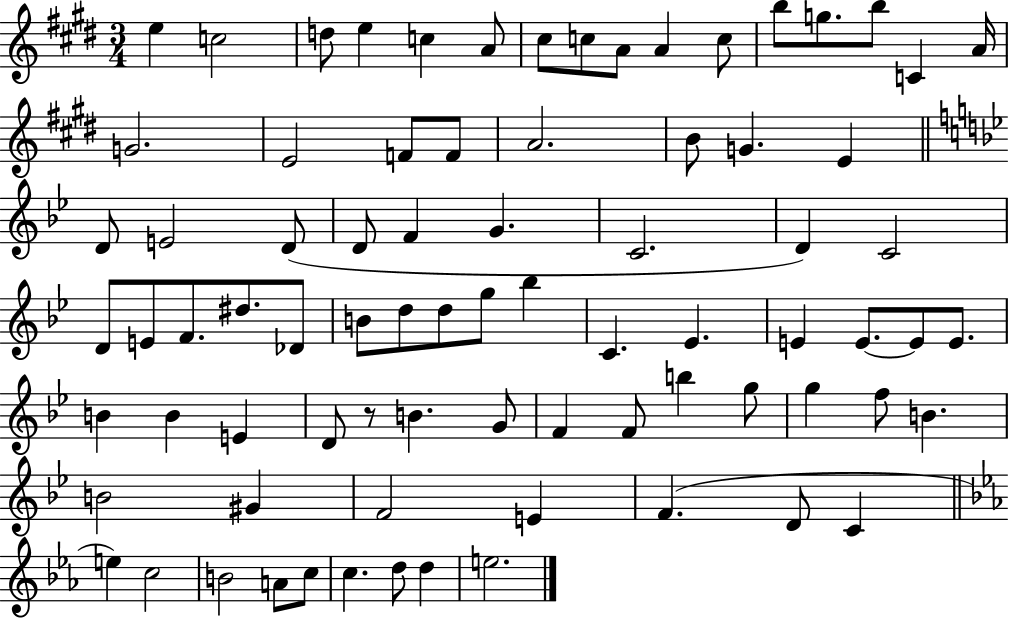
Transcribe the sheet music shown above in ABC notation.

X:1
T:
M:3/4
L:1/8
K:E
e2 =c4 | =d e2 =c2 A | c =c A A2 =c | b =g3/2 b =C2 A/2 |
=G6 | E4 =F =F | A6 | B =G3 E2 ||
K:Gm
D =E4 (D | D F2 G3 | C6 | D2) C4 |
D =E F3/2 ^d3/2 _D | =B d d g _b2 | C3 E3 | =E2 =E3/2- =E =E3/2 |
=B2 =B2 =E2 | D z =B3 G | F2 F =b2 g | g2 f =B3 |
=B4 ^G2 | F4 =E2 | (F3 D C2 ||
K:Eb
=e2) c4 | =B4 =A c | c3 d d2 | =e6 |]